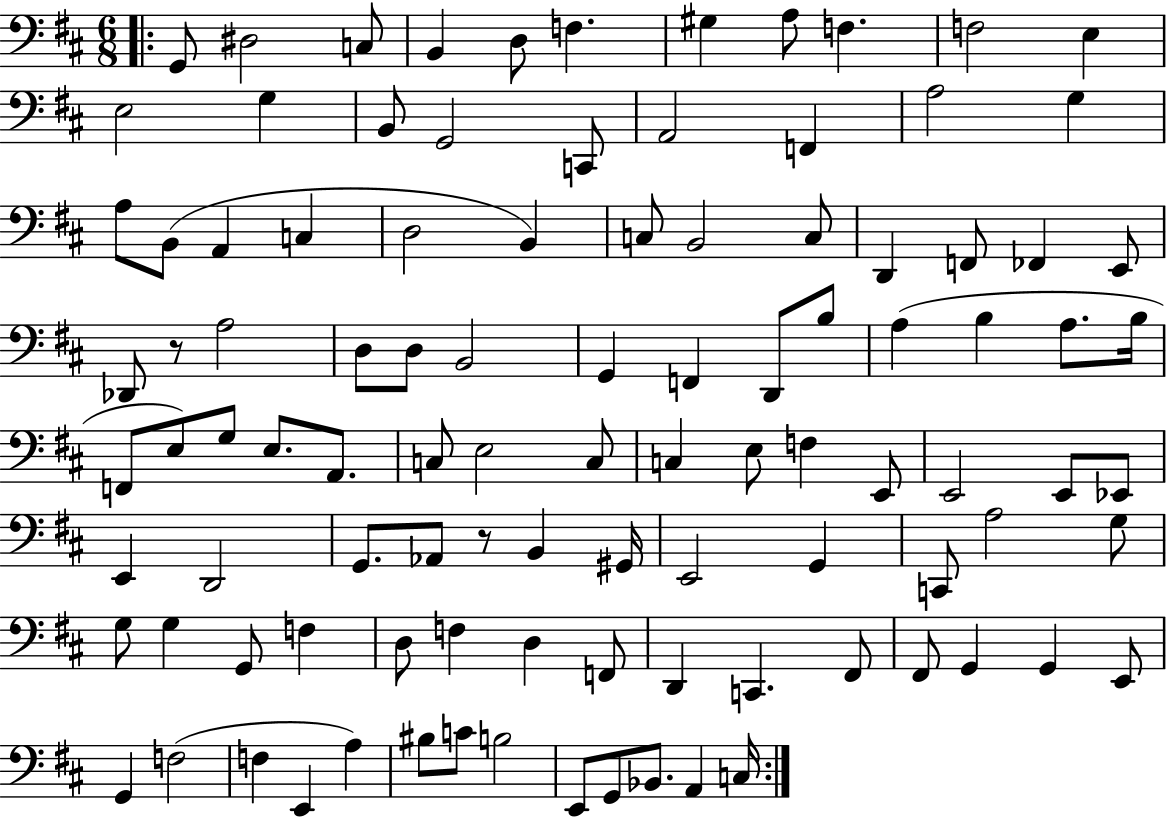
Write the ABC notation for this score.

X:1
T:
M:6/8
L:1/8
K:D clef=bass
|: G,, ^D,4 =C, | B,,2 D, =F,3 | ^G,2 A, =F,3 | =F,4 E,2 |
E,4 G,2 | B,, G,,4 =C,, | A,,4 =F,,2 | A,4 G,2 |
A, (B,, A,,2 =C,2 | D,4 B,,2) | =C, B,,4 =C, | D,,2 =F,, _F,,2 E,, |
_D,, z A,4 | D, D, B,,4 | G,,2 =F,,2 D,, B, | (A,2 B,2 A,3/2 B,/2 |
=F,, E,) G, E,3/2 A,,3/2 | =C, E,4 =C, | =C,2 E, =F,2 E,, | E,,4 E,, _E,, |
E,,2 D,,4 | G,,3/2 _A,, z B,,2 ^G,,/2 | E,,4 G,,2 | =C,, A,4 G, |
G, G,2 G,, =F,2 | D, =F,2 D,2 =F,, | D,,2 =C,,3 F,, | F,, G,,2 G,,2 E,, |
G,,2 (=F,4 | =F,2 E,,2 A,2) | ^B, =C =B,4 | E,, G,, _B,,3/2 A,,2 =C,/2 :|